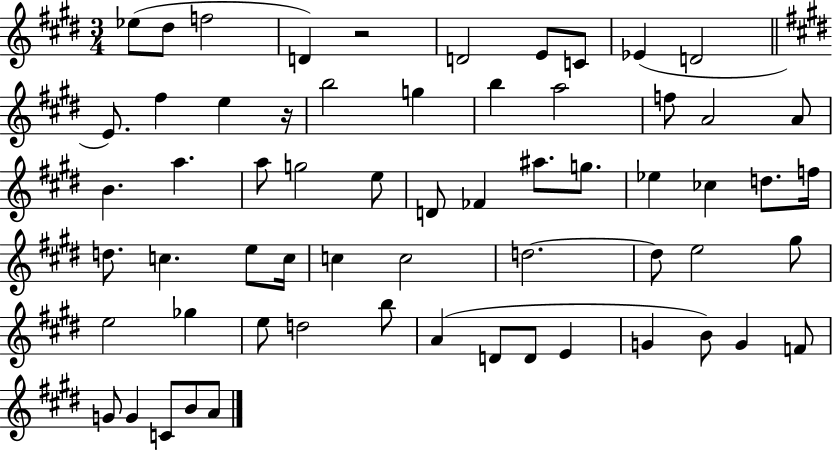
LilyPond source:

{
  \clef treble
  \numericTimeSignature
  \time 3/4
  \key e \major
  ees''8( dis''8 f''2 | d'4) r2 | d'2 e'8 c'8 | ees'4( d'2 | \break \bar "||" \break \key e \major e'8.) fis''4 e''4 r16 | b''2 g''4 | b''4 a''2 | f''8 a'2 a'8 | \break b'4. a''4. | a''8 g''2 e''8 | d'8 fes'4 ais''8. g''8. | ees''4 ces''4 d''8. f''16 | \break d''8. c''4. e''8 c''16 | c''4 c''2 | d''2.~ | d''8 e''2 gis''8 | \break e''2 ges''4 | e''8 d''2 b''8 | a'4( d'8 d'8 e'4 | g'4 b'8) g'4 f'8 | \break g'8 g'4 c'8 b'8 a'8 | \bar "|."
}